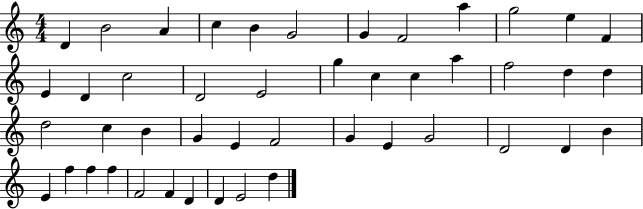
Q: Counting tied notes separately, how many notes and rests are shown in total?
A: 46